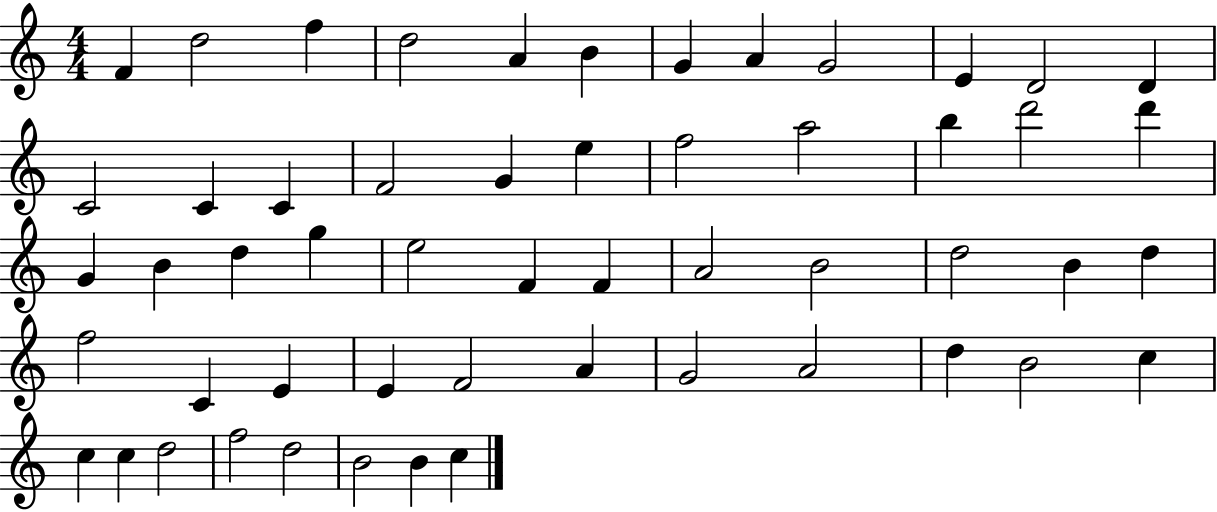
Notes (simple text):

F4/q D5/h F5/q D5/h A4/q B4/q G4/q A4/q G4/h E4/q D4/h D4/q C4/h C4/q C4/q F4/h G4/q E5/q F5/h A5/h B5/q D6/h D6/q G4/q B4/q D5/q G5/q E5/h F4/q F4/q A4/h B4/h D5/h B4/q D5/q F5/h C4/q E4/q E4/q F4/h A4/q G4/h A4/h D5/q B4/h C5/q C5/q C5/q D5/h F5/h D5/h B4/h B4/q C5/q